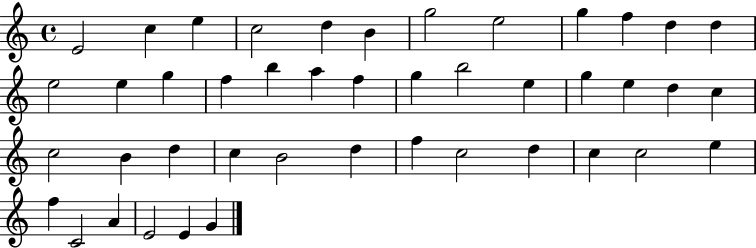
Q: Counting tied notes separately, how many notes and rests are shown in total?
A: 44